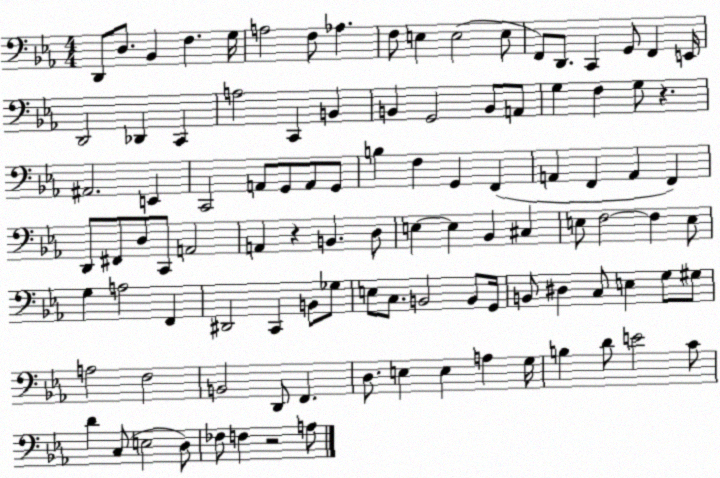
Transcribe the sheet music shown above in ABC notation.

X:1
T:
M:4/4
L:1/8
K:Eb clef=bass
D,, D,3/2 B,,2 F,3 G,/2 | =A,4 F, _A,3 | F, =E,2 (=E,4 =E, | F,,) D,,3/2 C,,2 G,, F,,2 =E,,/2 |
D,,4 _D,,2 C,,2 | =A,4 C,,2 =B,,2 | =B,,2 G,,4 =B,, =A,, | G,2 F,2 G, z3 |
^A,,6 =E,,2 | C,,4 =A,, G,, =A,, G,, | =B,2 F,2 G,,2 (F,,2 | =A,,2 F,,2 =A,,2 F,,2) |
D,, ^F,, D, C,, =A,,4 | =A,,2 z2 =B,,3 D, | =E,2- =E,2 B,,2 ^C,2 | =E, F,4- F,2 =E, |
G,2 =A,4 F,,2 | ^D,,4 C,,2 =B,, _G, | =E, C,3/2 =B,,4 =B,, G,,/2 | =B,, ^D,2 C, =E,2 G, ^G, |
=A,4 F,4 | =B,,4 D,, F,,3 | D,3/2 =E,2 =E,2 =A,2 G,/2 | =B,2 D =E4 C |
D2 (C, =E,4 D,) | _F, =F,2 z4 =A, |]